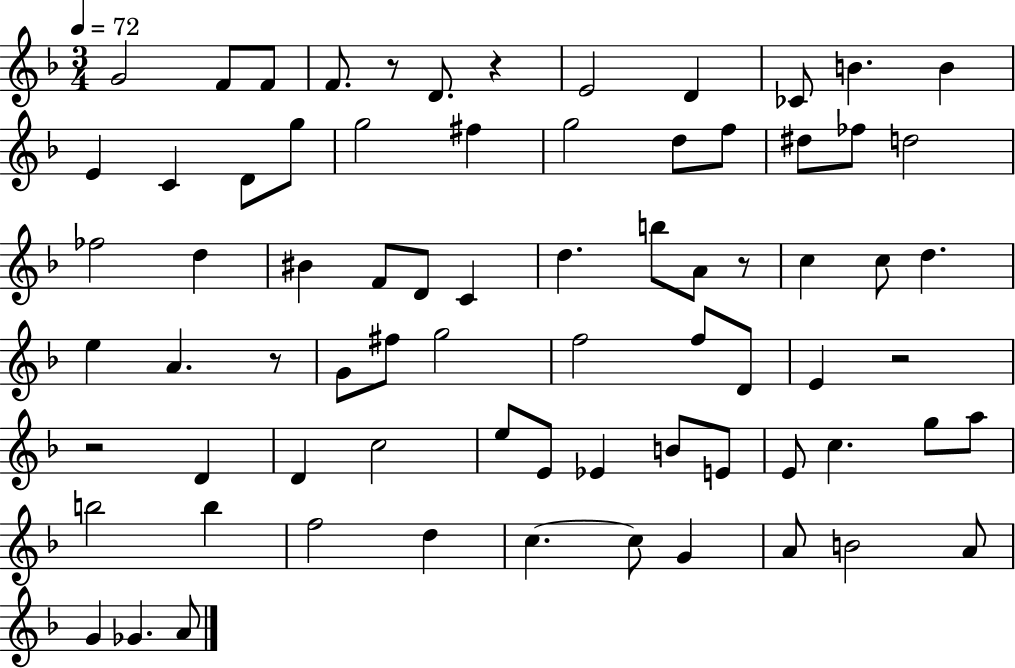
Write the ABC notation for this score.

X:1
T:
M:3/4
L:1/8
Q:1/4=72
K:F
G4 F F | F3/2 z D3/2 z2 | E4 D2 | _C =B3 =B2 |
E2 C2 D g | g4 ^f2 | g4 d f | ^d _f =d4 |
_f4 d2 | ^B2 F D C2 | d3 =b A z | c2 c d3 |
e2 A3 z | G ^f g4 | f4 f D | E2 z4 |
z4 D2 | D2 c4 | e E _E2 =B =E | E c3 g a |
=b4 =b2 | f4 d2 | c3- c G2 | A =B4 A |
G2 _G3 A |]